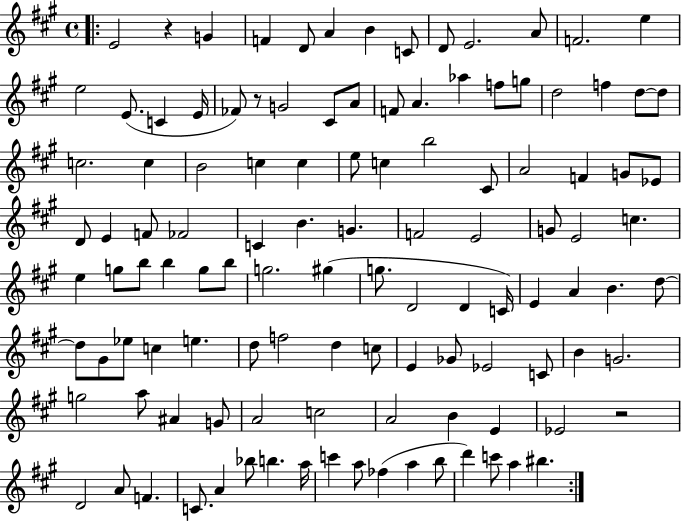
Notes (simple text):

E4/h R/q G4/q F4/q D4/e A4/q B4/q C4/e D4/e E4/h. A4/e F4/h. E5/q E5/h E4/e. C4/q E4/s Fb4/e R/e G4/h C#4/e A4/e F4/e A4/q. Ab5/q F5/e G5/e D5/h F5/q D5/e D5/e C5/h. C5/q B4/h C5/q C5/q E5/e C5/q B5/h C#4/e A4/h F4/q G4/e Eb4/e D4/e E4/q F4/e Fb4/h C4/q B4/q. G4/q. F4/h E4/h G4/e E4/h C5/q. E5/q G5/e B5/e B5/q G5/e B5/e G5/h. G#5/q G5/e. D4/h D4/q C4/s E4/q A4/q B4/q. D5/e D5/e G#4/e Eb5/e C5/q E5/q. D5/e F5/h D5/q C5/e E4/q Gb4/e Eb4/h C4/e B4/q G4/h. G5/h A5/e A#4/q G4/e A4/h C5/h A4/h B4/q E4/q Eb4/h R/h D4/h A4/e F4/q. C4/e. A4/q Bb5/e B5/q. A5/s C6/q A5/e Fb5/q A5/q B5/e D6/q C6/e A5/q B#5/q.